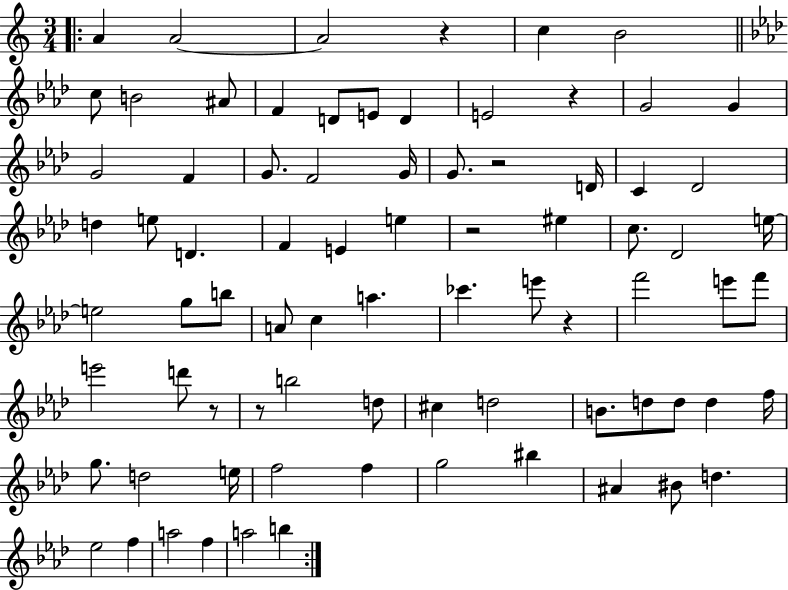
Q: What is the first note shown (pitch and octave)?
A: A4